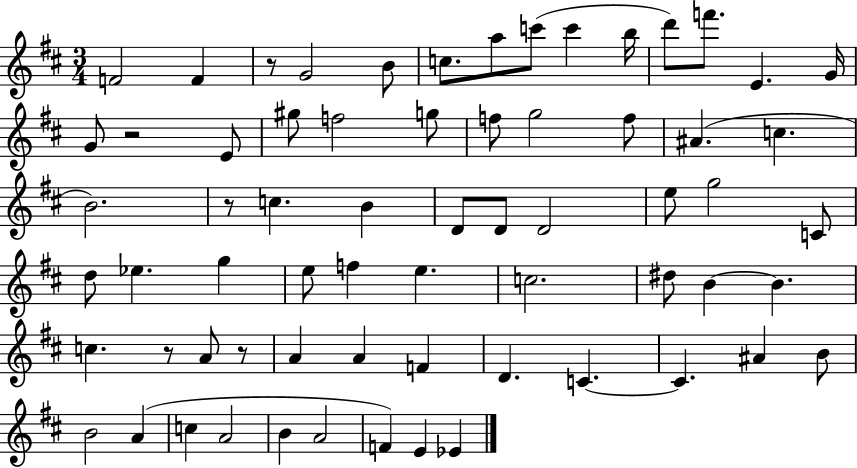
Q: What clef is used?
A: treble